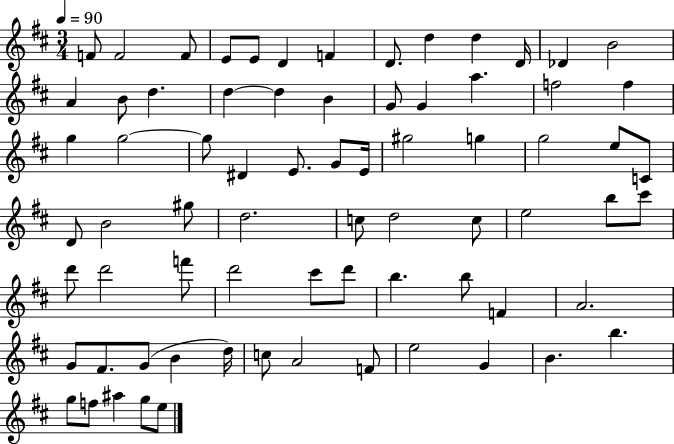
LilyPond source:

{
  \clef treble
  \numericTimeSignature
  \time 3/4
  \key d \major
  \tempo 4 = 90
  f'8 f'2 f'8 | e'8 e'8 d'4 f'4 | d'8. d''4 d''4 d'16 | des'4 b'2 | \break a'4 b'8 d''4. | d''4~ d''4 b'4 | g'8 g'4 a''4. | f''2 f''4 | \break g''4 g''2~ | g''8 dis'4 e'8. g'8 e'16 | gis''2 g''4 | g''2 e''8 c'8 | \break d'8 b'2 gis''8 | d''2. | c''8 d''2 c''8 | e''2 b''8 cis'''8 | \break d'''8 d'''2 f'''8 | d'''2 cis'''8 d'''8 | b''4. b''8 f'4 | a'2. | \break g'8 fis'8. g'8( b'4 d''16) | c''8 a'2 f'8 | e''2 g'4 | b'4. b''4. | \break g''8 f''8 ais''4 g''8 e''8 | \bar "|."
}